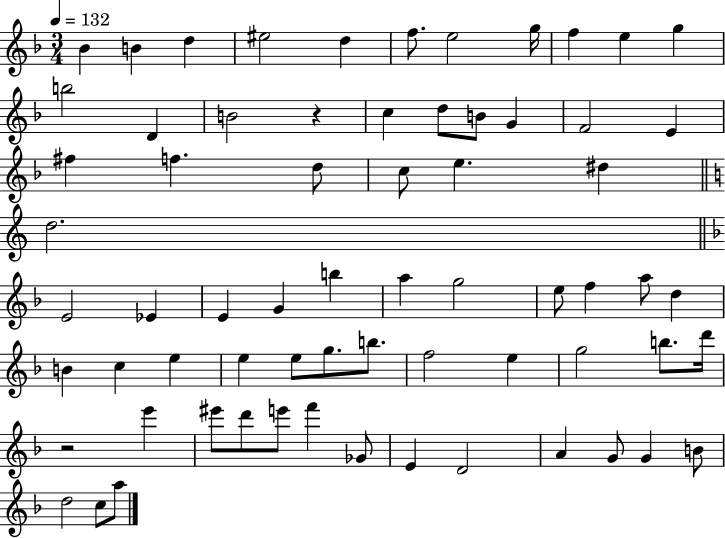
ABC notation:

X:1
T:
M:3/4
L:1/8
Q:1/4=132
K:F
B2 =B2 d2 | ^e4 d2 | f3/2 e4 g/2 | f2 e2 g2 |
=b4 D2 | =B4 z2 | c2 d =B G2 | F4 E2 |
^f2 =f3 d | c e3 ^d2 ||
K:C
d6 ||
K:F
E4 _E2 | E2 G2 =b2 | a2 g4 | e f2 a d2 |
=B2 c2 e2 | e2 e g3/2 =b3/2 | f4 e2 | g4 =b3/2 d'/2 |
z4 e'2 | ^e' d' =e' f'2 _G | E2 D4 | A2 G G2 =B |
d4 c a |]